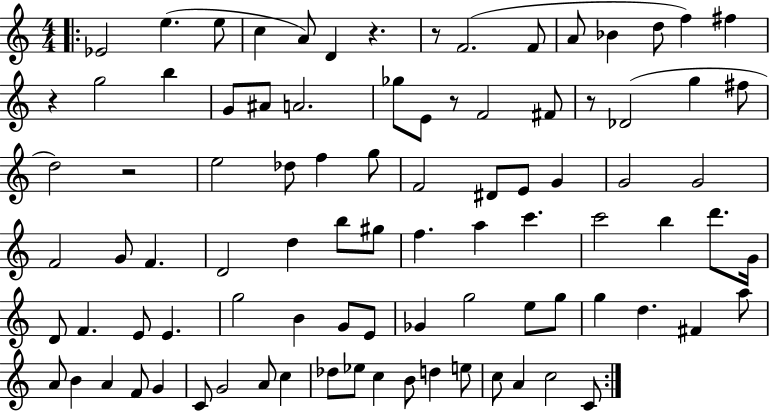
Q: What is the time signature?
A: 4/4